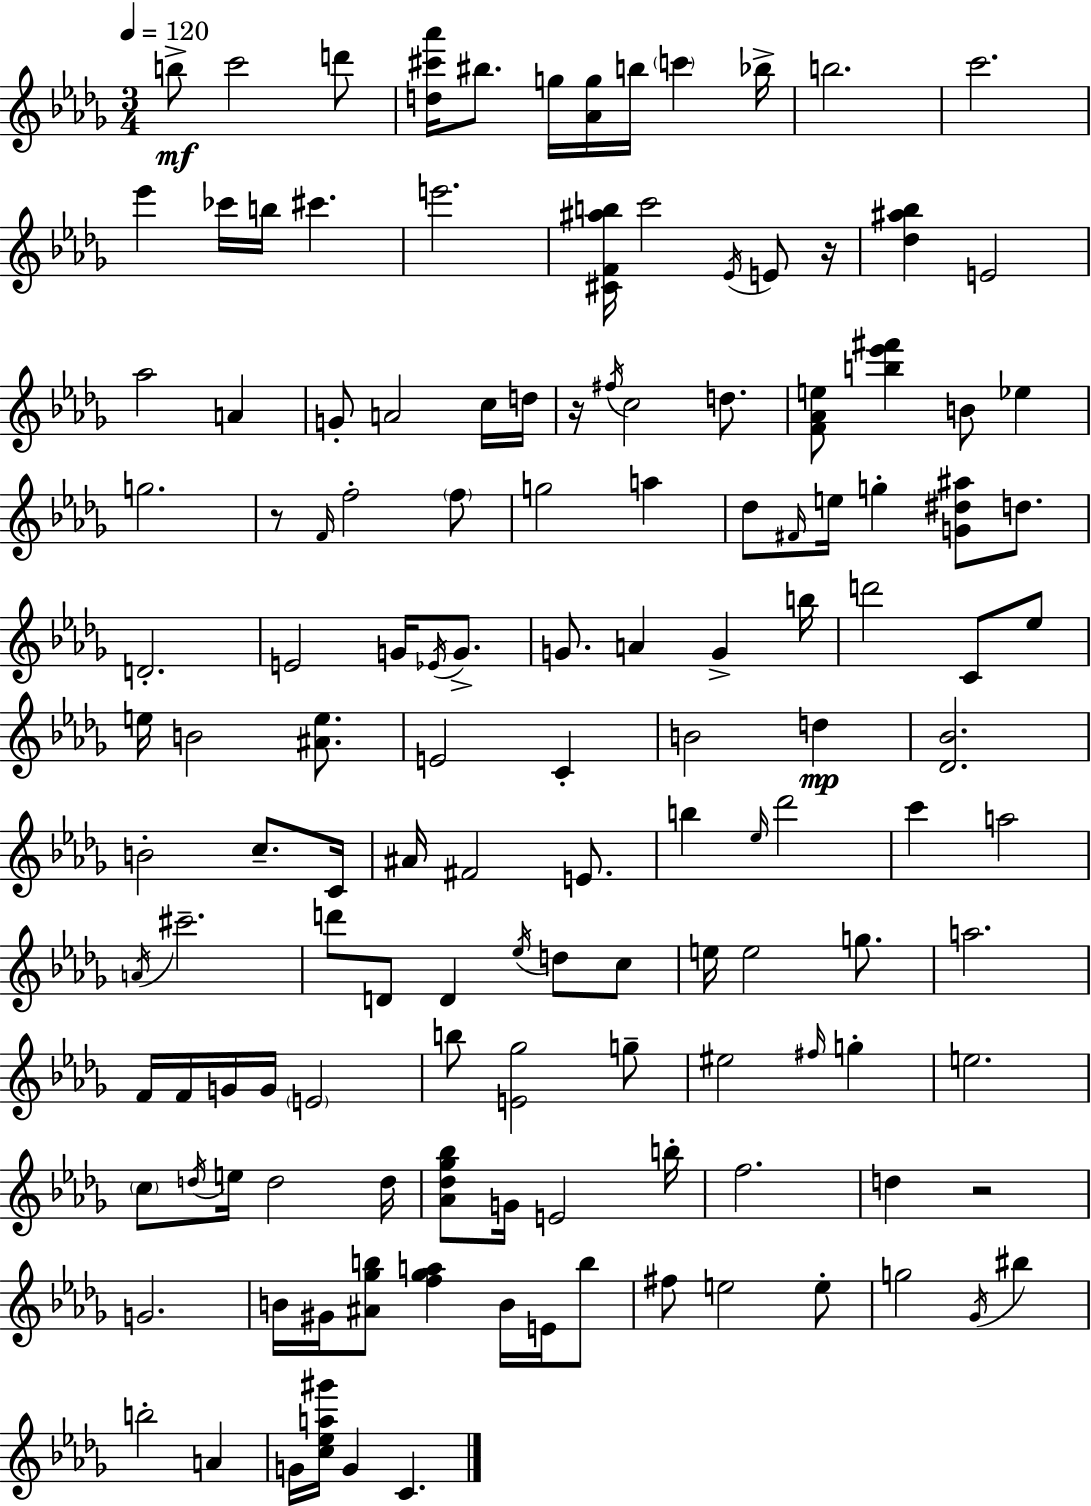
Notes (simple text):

B5/e C6/h D6/e [D5,C#6,Ab6]/s B#5/e. G5/s [Ab4,G5]/s B5/s C6/q Bb5/s B5/h. C6/h. Eb6/q Cb6/s B5/s C#6/q. E6/h. [C#4,F4,A#5,B5]/s C6/h {Eb4/s} E4/e R/s [Db5,A#5,Bb5]/q E4/h Ab5/h A4/q G4/e A4/h C5/s D5/s R/s {F#5/s} C5/h D5/e. [F4,Ab4,E5]/e [B5,Eb6,F#6]/q B4/e Eb5/q G5/h. R/e {F4/s} F5/h F5/e G5/h A5/q Db5/e {F#4/s} E5/s G5/q [G4,D#5,A#5]/e D5/e. D4/h. E4/h G4/s {Eb4/s} G4/e. G4/e. A4/q G4/q B5/s D6/h C4/e Eb5/e E5/s B4/h [A#4,E5]/e. E4/h C4/q B4/h D5/q [Db4,Bb4]/h. B4/h C5/e. C4/s A#4/s F#4/h E4/e. B5/q {Eb5/s} Db6/h C6/q A5/h {A4/s} C#6/h. D6/e D4/e D4/q {Eb5/s} D5/e C5/e E5/s E5/h G5/e. A5/h. F4/s F4/s G4/s G4/s E4/h B5/e [E4,Gb5]/h G5/e E#5/h {F#5/s} G5/q E5/h. C5/e {D5/s} E5/s D5/h D5/s [Ab4,Db5,Gb5,Bb5]/e G4/s E4/h B5/s F5/h. D5/q R/h G4/h. B4/s G#4/s [A#4,Gb5,B5]/e [F5,Gb5,A5]/q B4/s E4/s B5/e F#5/e E5/h E5/e G5/h {Gb4/s} B#5/q B5/h A4/q G4/s [C5,Eb5,A5,G#6]/s G4/q C4/q.